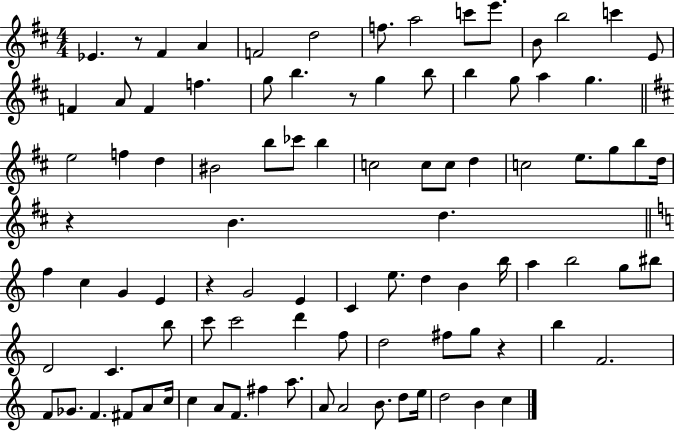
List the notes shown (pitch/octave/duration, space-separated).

Eb4/q. R/e F#4/q A4/q F4/h D5/h F5/e. A5/h C6/e E6/e. B4/e B5/h C6/q E4/e F4/q A4/e F4/q F5/q. G5/e B5/q. R/e G5/q B5/e B5/q G5/e A5/q G5/q. E5/h F5/q D5/q B#4/h B5/e Cb6/e B5/q C5/h C5/e C5/e D5/q C5/h E5/e. G5/e B5/e D5/s R/q B4/q. D5/q. F5/q C5/q G4/q E4/q R/q G4/h E4/q C4/q E5/e. D5/q B4/q B5/s A5/q B5/h G5/e B#5/e D4/h C4/q. B5/e C6/e C6/h D6/q F5/e D5/h F#5/e G5/e R/q B5/q F4/h. F4/e Gb4/e. F4/q. F#4/e A4/e C5/s C5/q A4/e F4/e. F#5/q A5/e. A4/e A4/h B4/e. D5/e E5/s D5/h B4/q C5/q